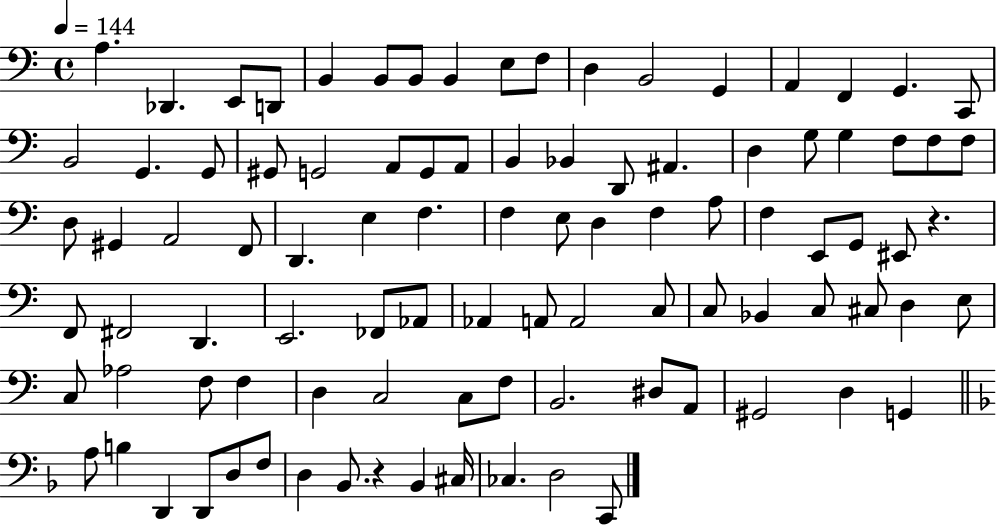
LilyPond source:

{
  \clef bass
  \time 4/4
  \defaultTimeSignature
  \key c \major
  \tempo 4 = 144
  a4. des,4. e,8 d,8 | b,4 b,8 b,8 b,4 e8 f8 | d4 b,2 g,4 | a,4 f,4 g,4. c,8 | \break b,2 g,4. g,8 | gis,8 g,2 a,8 g,8 a,8 | b,4 bes,4 d,8 ais,4. | d4 g8 g4 f8 f8 f8 | \break d8 gis,4 a,2 f,8 | d,4. e4 f4. | f4 e8 d4 f4 a8 | f4 e,8 g,8 eis,8 r4. | \break f,8 fis,2 d,4. | e,2. fes,8 aes,8 | aes,4 a,8 a,2 c8 | c8 bes,4 c8 cis8 d4 e8 | \break c8 aes2 f8 f4 | d4 c2 c8 f8 | b,2. dis8 a,8 | gis,2 d4 g,4 | \break \bar "||" \break \key f \major a8 b4 d,4 d,8 d8 f8 | d4 bes,8. r4 bes,4 cis16 | ces4. d2 c,8 | \bar "|."
}